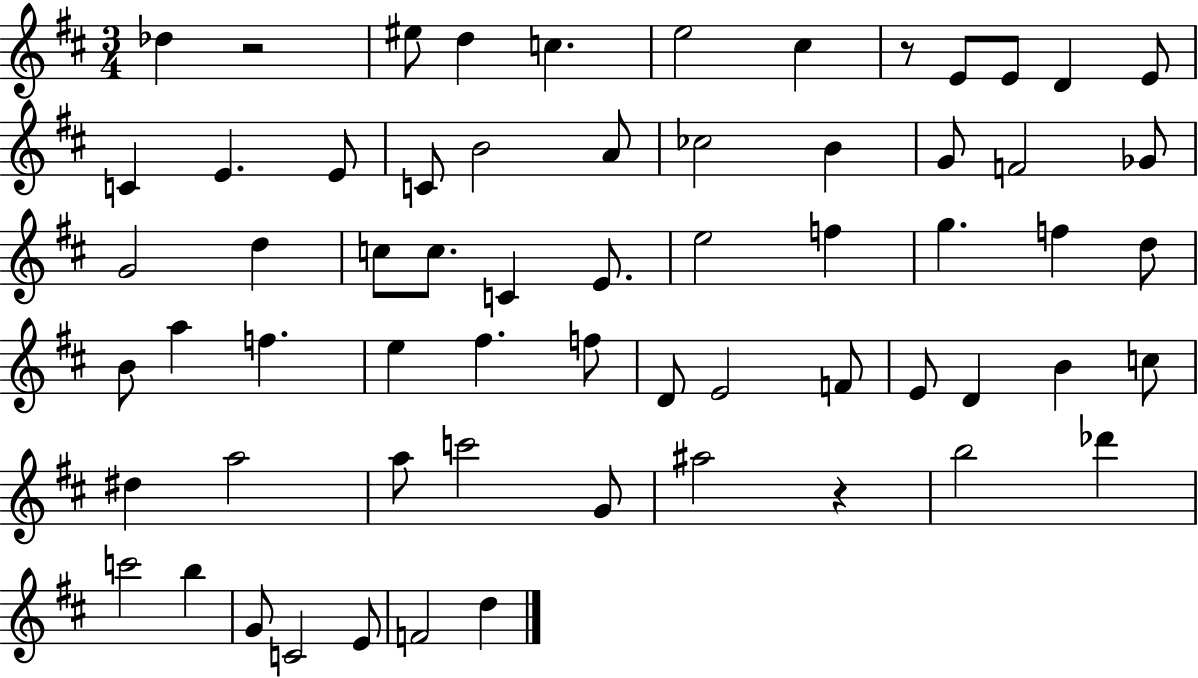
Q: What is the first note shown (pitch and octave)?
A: Db5